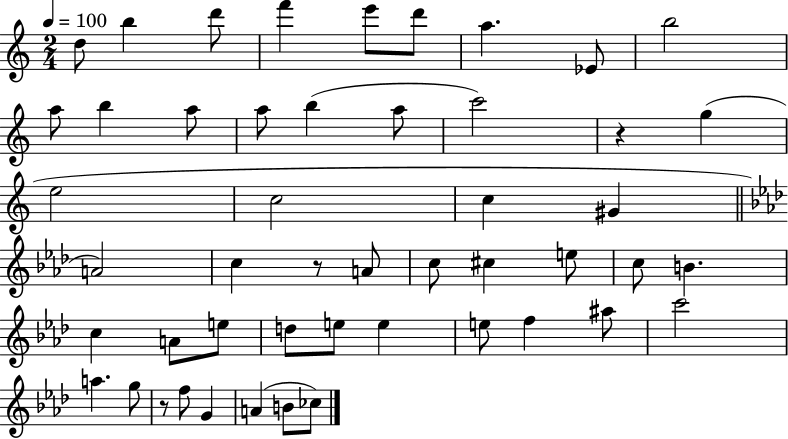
D5/e B5/q D6/e F6/q E6/e D6/e A5/q. Eb4/e B5/h A5/e B5/q A5/e A5/e B5/q A5/e C6/h R/q G5/q E5/h C5/h C5/q G#4/q A4/h C5/q R/e A4/e C5/e C#5/q E5/e C5/e B4/q. C5/q A4/e E5/e D5/e E5/e E5/q E5/e F5/q A#5/e C6/h A5/q. G5/e R/e F5/e G4/q A4/q B4/e Cb5/e